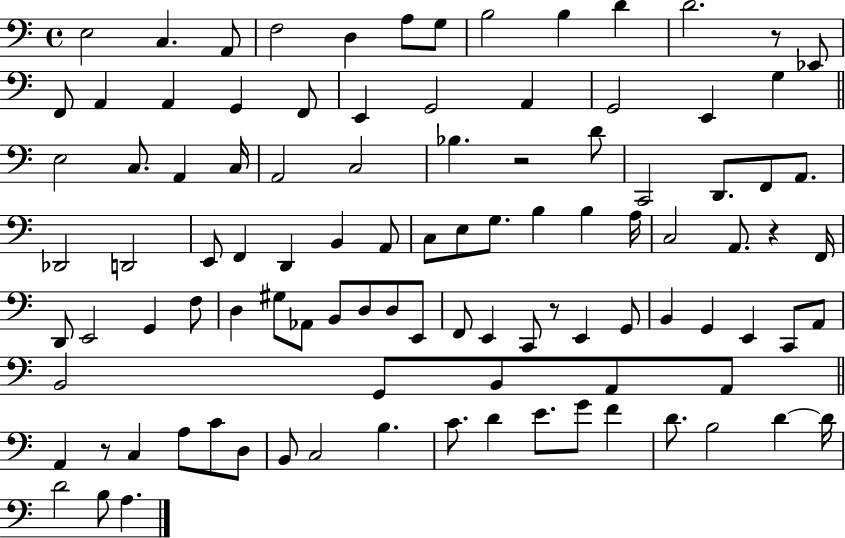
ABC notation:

X:1
T:
M:C
L:1/8
K:C clef=bass
E,4 C,3 A,, | F,4 D,2 A, G, | B,4 B,2 D2 | D6 z _E,, |
F,, A,,2 A,,2 G,,2 F,, | E,,2 G,,4 A,,2 | G,,4 E,,2 G,2 ||
K:Am clef=bass
E,4 C,3/2 A,,2 C,/2 | A,,4 C,4 | _B,3 z4 D | C,,4 D,,3/2 F,, A,,3/2 |
_D,,4 =D,,4 | E,, F,,2 D,,2 B,,2 A,, | C, E, G,3/2 B,2 B,2 A,/2 | C,4 A,,3/2 z2 F,,/2 |
D,, E,,4 G,,2 F, | D,2 ^G, _A,, B,, D, D, E,, | F,, E,,2 C,, z E,,2 G,, | B,,2 G,,2 E,,2 C,, A,, |
B,,4 G,, B,, A,, A,, ||
K:C clef=bass
A,,2 z C,2 A, C D, | B,, C,4 B,3 | C3/2 D2 E3/2 G F2 | D3/2 B,4 D2- D/2 |
D4 B, A,3 |]